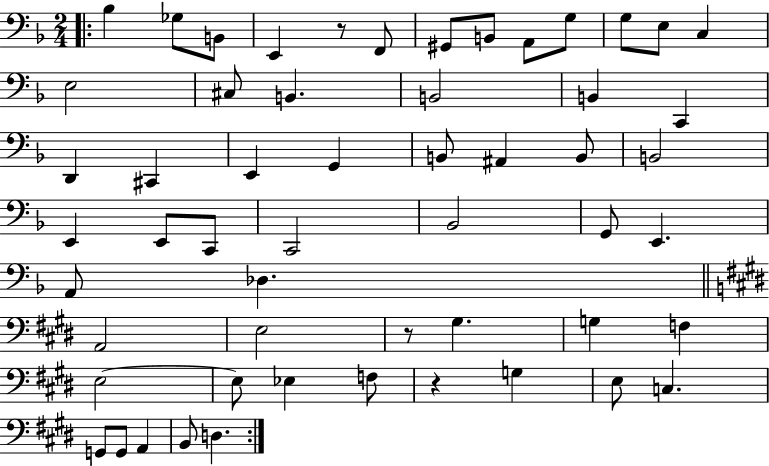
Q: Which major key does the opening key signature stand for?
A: F major